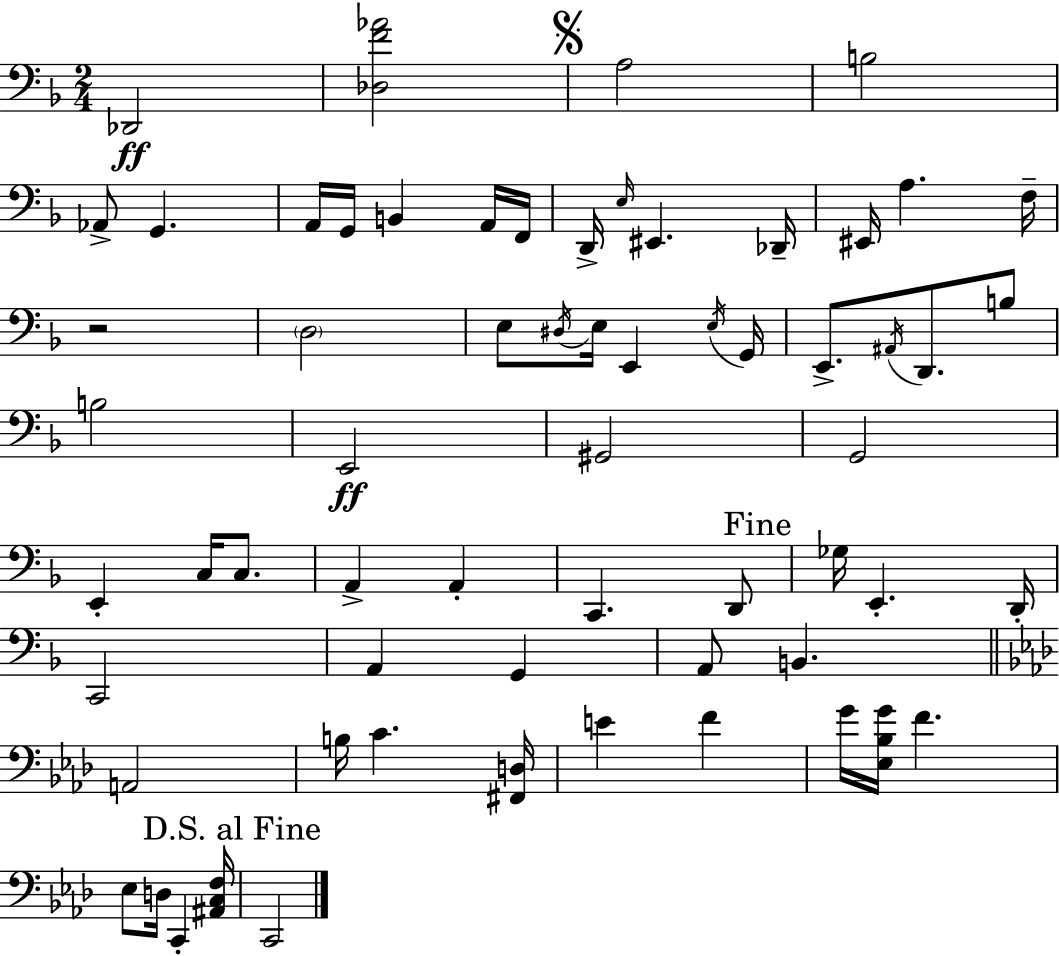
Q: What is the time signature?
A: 2/4